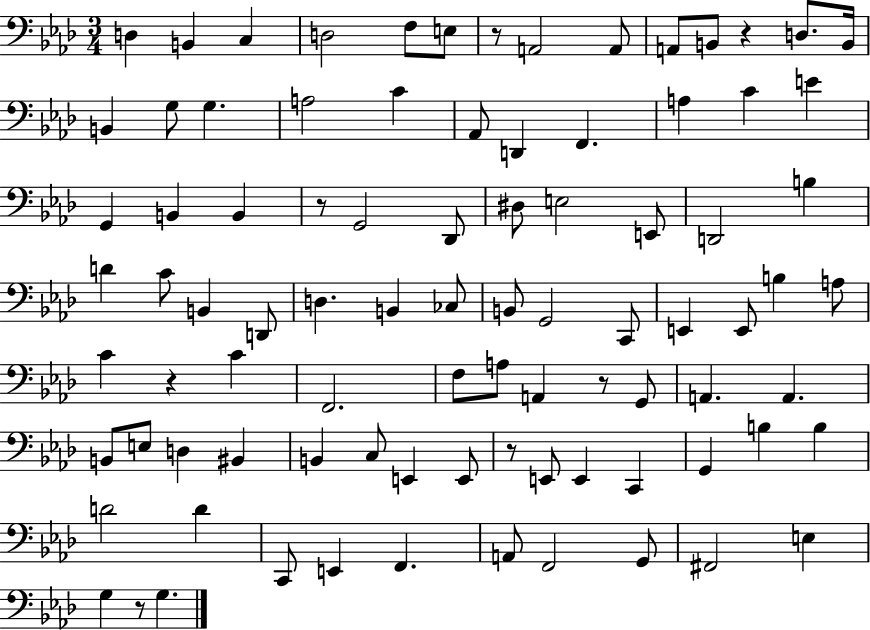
D3/q B2/q C3/q D3/h F3/e E3/e R/e A2/h A2/e A2/e B2/e R/q D3/e. B2/s B2/q G3/e G3/q. A3/h C4/q Ab2/e D2/q F2/q. A3/q C4/q E4/q G2/q B2/q B2/q R/e G2/h Db2/e D#3/e E3/h E2/e D2/h B3/q D4/q C4/e B2/q D2/e D3/q. B2/q Cb3/e B2/e G2/h C2/e E2/q E2/e B3/q A3/e C4/q R/q C4/q F2/h. F3/e A3/e A2/q R/e G2/e A2/q. A2/q. B2/e E3/e D3/q B#2/q B2/q C3/e E2/q E2/e R/e E2/e E2/q C2/q G2/q B3/q B3/q D4/h D4/q C2/e E2/q F2/q. A2/e F2/h G2/e F#2/h E3/q G3/q R/e G3/q.